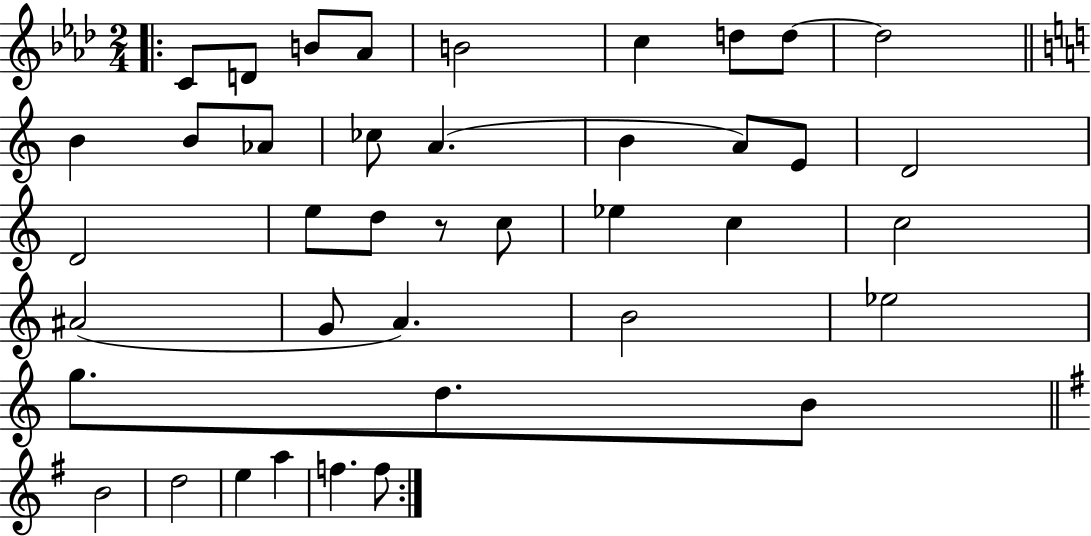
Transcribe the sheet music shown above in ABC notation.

X:1
T:
M:2/4
L:1/8
K:Ab
|: C =D =B A | =B4 | c2 =d =d- | =d4 ||
K:Am
B2 B _A | _c (A3 | B2 A) E | D4 |
D4 | e d z c | _e2 c2 | c4 |
(^A4 | G A3) | B4 | _e4 |
g3/2 d3/2 B ||
K:G
B4 | d4 | e2 a2 | =f3 =f :|